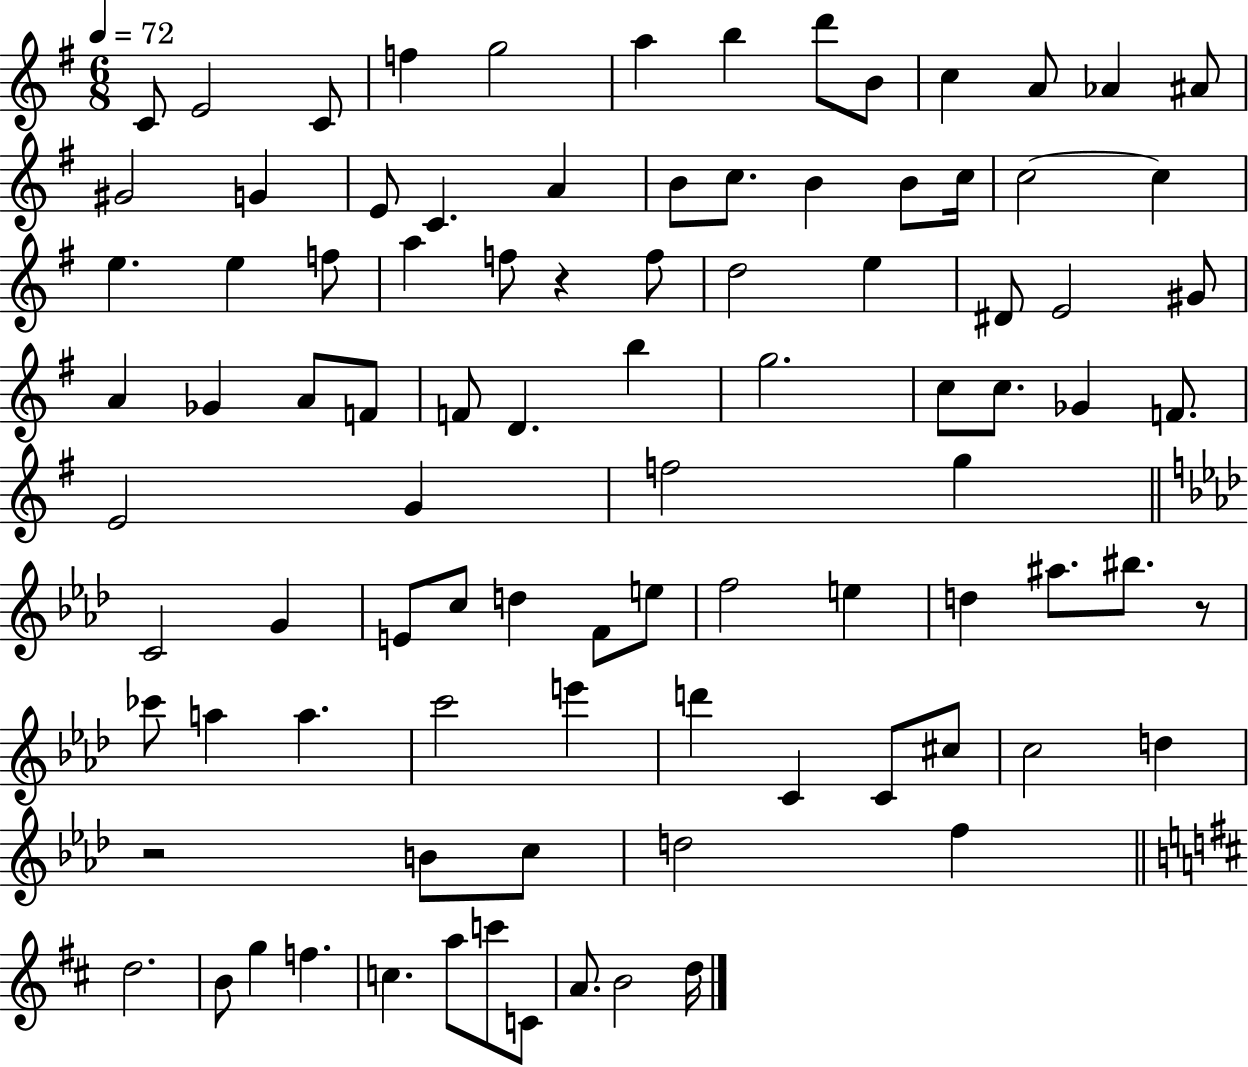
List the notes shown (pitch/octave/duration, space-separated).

C4/e E4/h C4/e F5/q G5/h A5/q B5/q D6/e B4/e C5/q A4/e Ab4/q A#4/e G#4/h G4/q E4/e C4/q. A4/q B4/e C5/e. B4/q B4/e C5/s C5/h C5/q E5/q. E5/q F5/e A5/q F5/e R/q F5/e D5/h E5/q D#4/e E4/h G#4/e A4/q Gb4/q A4/e F4/e F4/e D4/q. B5/q G5/h. C5/e C5/e. Gb4/q F4/e. E4/h G4/q F5/h G5/q C4/h G4/q E4/e C5/e D5/q F4/e E5/e F5/h E5/q D5/q A#5/e. B#5/e. R/e Cb6/e A5/q A5/q. C6/h E6/q D6/q C4/q C4/e C#5/e C5/h D5/q R/h B4/e C5/e D5/h F5/q D5/h. B4/e G5/q F5/q. C5/q. A5/e C6/e C4/e A4/e. B4/h D5/s